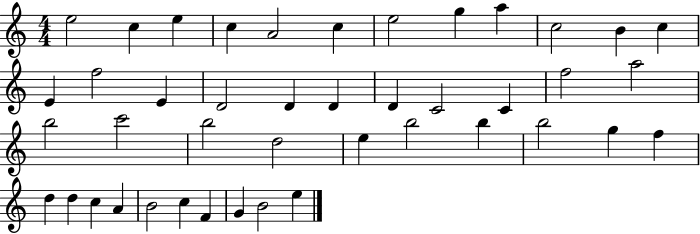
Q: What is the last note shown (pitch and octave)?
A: E5